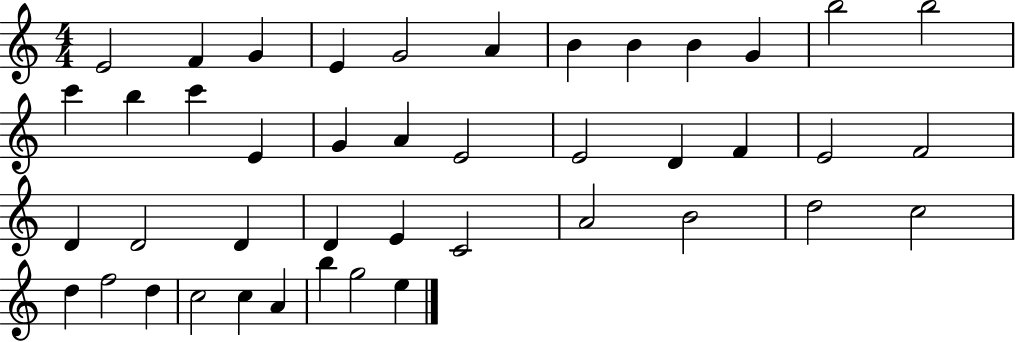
E4/h F4/q G4/q E4/q G4/h A4/q B4/q B4/q B4/q G4/q B5/h B5/h C6/q B5/q C6/q E4/q G4/q A4/q E4/h E4/h D4/q F4/q E4/h F4/h D4/q D4/h D4/q D4/q E4/q C4/h A4/h B4/h D5/h C5/h D5/q F5/h D5/q C5/h C5/q A4/q B5/q G5/h E5/q